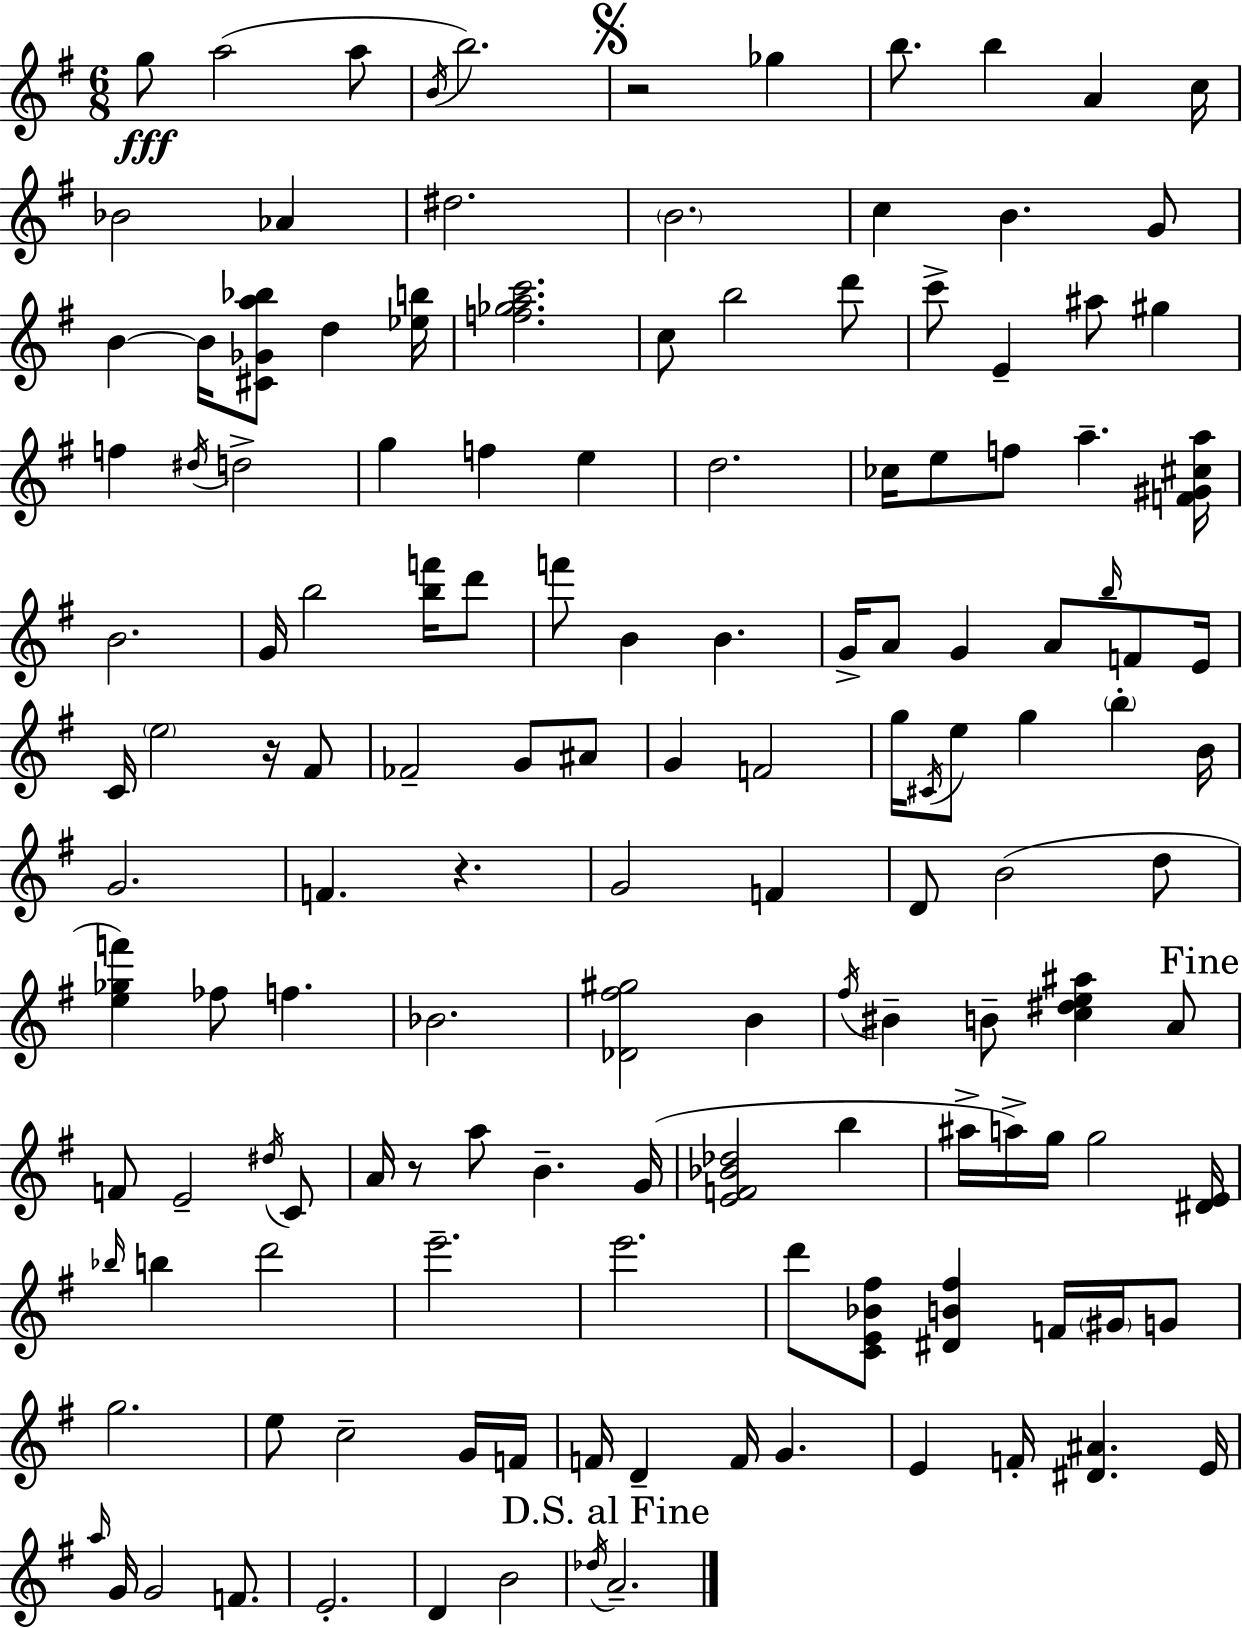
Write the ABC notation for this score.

X:1
T:
M:6/8
L:1/8
K:G
!fff!g (a4 a | {/B/2} b6) !segno!| z4 _g2 | b3/2 b2 A2 c/2 |
_B4 _A2 | ^d6 | B6 | c2 B3 G |
B2- B/2 [^C_Ga_b] d2 [_e=b]/2 | [=f_gac']6 | c b4 d' | !accent!c' !tenuto!E2 ^a ^g2 |
=f2 {/^d/2} !accent!=d4 | g2 =f2 e2 | d6 | _c/2 e =f !tenuto!a3 [=F^G^ca]/2 |
B6 | G/2 b4 [b=f']/2 d' | =f' B2 B3 | !accent!G/2 A G2 A {b/2} =F E/2 |
C/2 e4 z/2 F | !tenuto!_F4 G ^A | G2 =F4 | g/2 {/^C/2} e g2 .b2 B/2 |
G6 | =F3 z3 | G4 =F2 | D (B4 d |
[e_g=f']2) _f =f3 | _B6 | [_Df^g]4 B2 | {/f/2} !tenuto!^B2 !tenuto!=B [c^de^a]2 =A "^Fine"|
=F !tenuto!E4 {/^d/2} C | A/2 z a !tenuto!B3 (G/2 | [E=F_B_d]4 =b2 | !accent!^a/2 !accent!=a/2) g/2 g4 [^DE]/2 |
{_b/2} =b2 d'4 | !tenuto!e'6 | e'6 | d' [CE_Bf] [^D=Bf]2 =F/2 ^G/2 =G |
g6 | e !tenuto!c4 G/2 =F/2 | =F/2 !tenuto!D2 =F/2 G3 | E2 .=F/2 [^D^A]3 E/2 |
{a/2} G/2 G4 =F3/2 | .E6 | D2 B4 | {/_d/2} !tenuto!A6 "^D.S. al Fine"|]